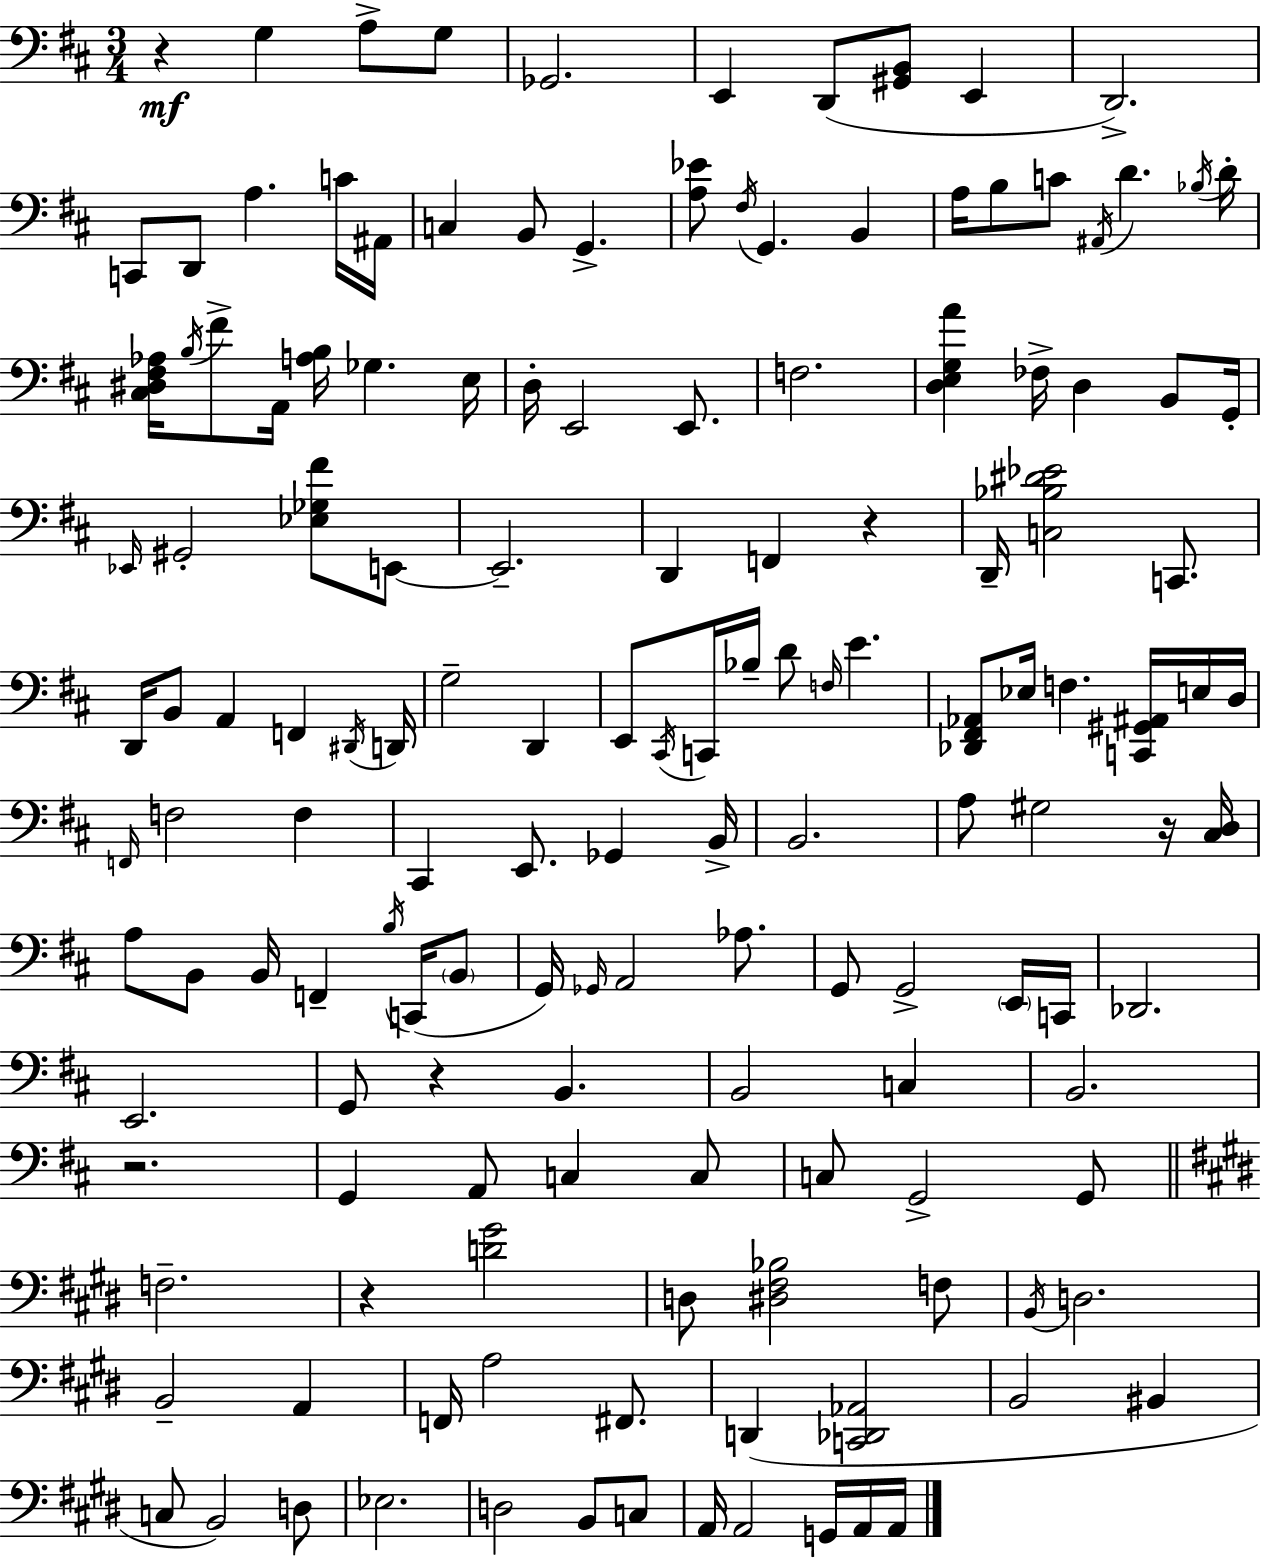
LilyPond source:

{
  \clef bass
  \numericTimeSignature
  \time 3/4
  \key d \major
  r4\mf g4 a8-> g8 | ges,2. | e,4 d,8( <gis, b,>8 e,4 | d,2.->) | \break c,8 d,8 a4. c'16 ais,16 | c4 b,8 g,4.-> | <a ees'>8 \acciaccatura { fis16 } g,4. b,4 | a16 b8 c'8 \acciaccatura { ais,16 } d'4. \acciaccatura { bes16 } d'16-. | \break <cis dis fis aes>16 \acciaccatura { b16 } fis'8-> a,16 <a b>16 ges4. e16 | d16-. e,2 e,8. | f2. | <d e g a'>4 fes16-> d4 b,8 g,16-. | \break \grace { ees,16 } gis,2-. <ees ges fis'>8 e,8~ | e,2.-- | d,4 f,4 r4 | d,16-- <c bes dis' ees'>2 c,8. | \break d,16 b,8 a,4 f,4 \acciaccatura { dis,16 } d,16 | g2-- d,4 | e,8 \acciaccatura { cis,16 } c,16 bes16-- d'8 \grace { f16 } e'4. | <des, fis, aes,>8 ees16 f4. <c, gis, ais,>16 e16 d16 | \break \grace { f,16 } f2 f4 | cis,4 e,8. ges,4 b,16-> | b,2. | a8 gis2 r16 <cis d>16 | \break a8 b,8 b,16 f,4-- \acciaccatura { b16 } c,16( \parenthesize b,8 | g,16) \grace { ges,16 } a,2 aes8. | g,8 g,2-> \parenthesize e,16 c,16 | des,2. | \break e,2. | g,8 r4 b,4. | b,2 c4 | b,2. | \break r2. | g,4 a,8 c4 c8 | c8 g,2-> g,8 | \bar "||" \break \key e \major f2.-- | r4 <d' gis'>2 | d8 <dis fis bes>2 f8 | \acciaccatura { b,16 } d2. | \break b,2-- a,4 | f,16 a2 fis,8. | d,4( <c, des, aes,>2 | b,2 bis,4 | \break c8 b,2) d8 | ees2. | d2 b,8 c8 | a,16 a,2 g,16 a,16 a,16 | \break \bar "|."
}